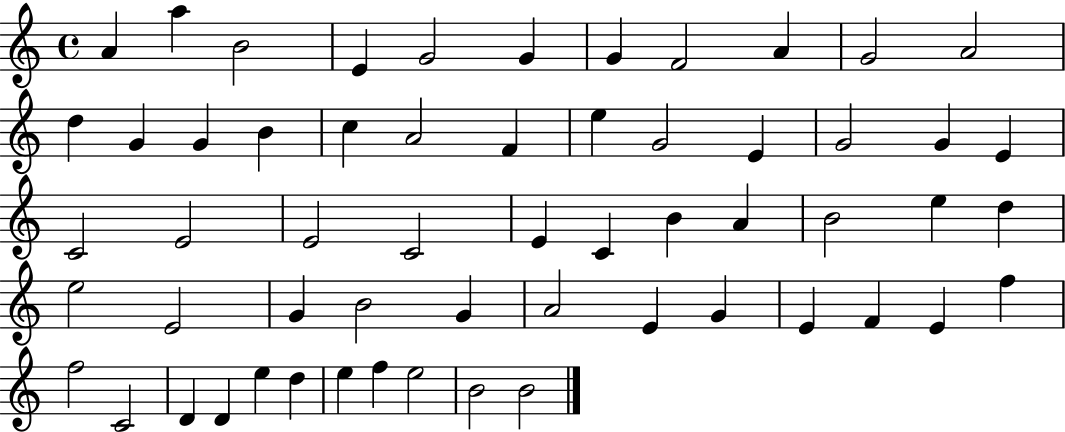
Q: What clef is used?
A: treble